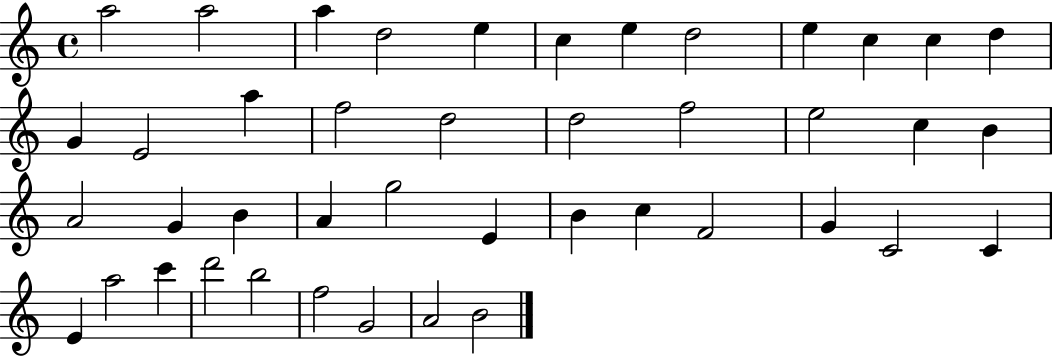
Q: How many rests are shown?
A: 0